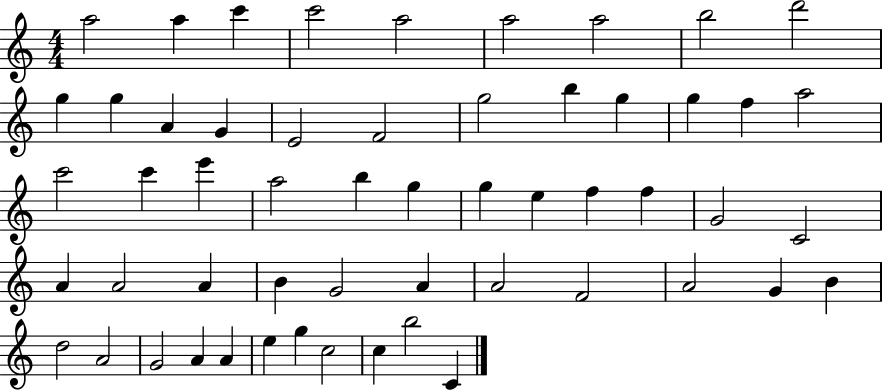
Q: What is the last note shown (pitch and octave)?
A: C4